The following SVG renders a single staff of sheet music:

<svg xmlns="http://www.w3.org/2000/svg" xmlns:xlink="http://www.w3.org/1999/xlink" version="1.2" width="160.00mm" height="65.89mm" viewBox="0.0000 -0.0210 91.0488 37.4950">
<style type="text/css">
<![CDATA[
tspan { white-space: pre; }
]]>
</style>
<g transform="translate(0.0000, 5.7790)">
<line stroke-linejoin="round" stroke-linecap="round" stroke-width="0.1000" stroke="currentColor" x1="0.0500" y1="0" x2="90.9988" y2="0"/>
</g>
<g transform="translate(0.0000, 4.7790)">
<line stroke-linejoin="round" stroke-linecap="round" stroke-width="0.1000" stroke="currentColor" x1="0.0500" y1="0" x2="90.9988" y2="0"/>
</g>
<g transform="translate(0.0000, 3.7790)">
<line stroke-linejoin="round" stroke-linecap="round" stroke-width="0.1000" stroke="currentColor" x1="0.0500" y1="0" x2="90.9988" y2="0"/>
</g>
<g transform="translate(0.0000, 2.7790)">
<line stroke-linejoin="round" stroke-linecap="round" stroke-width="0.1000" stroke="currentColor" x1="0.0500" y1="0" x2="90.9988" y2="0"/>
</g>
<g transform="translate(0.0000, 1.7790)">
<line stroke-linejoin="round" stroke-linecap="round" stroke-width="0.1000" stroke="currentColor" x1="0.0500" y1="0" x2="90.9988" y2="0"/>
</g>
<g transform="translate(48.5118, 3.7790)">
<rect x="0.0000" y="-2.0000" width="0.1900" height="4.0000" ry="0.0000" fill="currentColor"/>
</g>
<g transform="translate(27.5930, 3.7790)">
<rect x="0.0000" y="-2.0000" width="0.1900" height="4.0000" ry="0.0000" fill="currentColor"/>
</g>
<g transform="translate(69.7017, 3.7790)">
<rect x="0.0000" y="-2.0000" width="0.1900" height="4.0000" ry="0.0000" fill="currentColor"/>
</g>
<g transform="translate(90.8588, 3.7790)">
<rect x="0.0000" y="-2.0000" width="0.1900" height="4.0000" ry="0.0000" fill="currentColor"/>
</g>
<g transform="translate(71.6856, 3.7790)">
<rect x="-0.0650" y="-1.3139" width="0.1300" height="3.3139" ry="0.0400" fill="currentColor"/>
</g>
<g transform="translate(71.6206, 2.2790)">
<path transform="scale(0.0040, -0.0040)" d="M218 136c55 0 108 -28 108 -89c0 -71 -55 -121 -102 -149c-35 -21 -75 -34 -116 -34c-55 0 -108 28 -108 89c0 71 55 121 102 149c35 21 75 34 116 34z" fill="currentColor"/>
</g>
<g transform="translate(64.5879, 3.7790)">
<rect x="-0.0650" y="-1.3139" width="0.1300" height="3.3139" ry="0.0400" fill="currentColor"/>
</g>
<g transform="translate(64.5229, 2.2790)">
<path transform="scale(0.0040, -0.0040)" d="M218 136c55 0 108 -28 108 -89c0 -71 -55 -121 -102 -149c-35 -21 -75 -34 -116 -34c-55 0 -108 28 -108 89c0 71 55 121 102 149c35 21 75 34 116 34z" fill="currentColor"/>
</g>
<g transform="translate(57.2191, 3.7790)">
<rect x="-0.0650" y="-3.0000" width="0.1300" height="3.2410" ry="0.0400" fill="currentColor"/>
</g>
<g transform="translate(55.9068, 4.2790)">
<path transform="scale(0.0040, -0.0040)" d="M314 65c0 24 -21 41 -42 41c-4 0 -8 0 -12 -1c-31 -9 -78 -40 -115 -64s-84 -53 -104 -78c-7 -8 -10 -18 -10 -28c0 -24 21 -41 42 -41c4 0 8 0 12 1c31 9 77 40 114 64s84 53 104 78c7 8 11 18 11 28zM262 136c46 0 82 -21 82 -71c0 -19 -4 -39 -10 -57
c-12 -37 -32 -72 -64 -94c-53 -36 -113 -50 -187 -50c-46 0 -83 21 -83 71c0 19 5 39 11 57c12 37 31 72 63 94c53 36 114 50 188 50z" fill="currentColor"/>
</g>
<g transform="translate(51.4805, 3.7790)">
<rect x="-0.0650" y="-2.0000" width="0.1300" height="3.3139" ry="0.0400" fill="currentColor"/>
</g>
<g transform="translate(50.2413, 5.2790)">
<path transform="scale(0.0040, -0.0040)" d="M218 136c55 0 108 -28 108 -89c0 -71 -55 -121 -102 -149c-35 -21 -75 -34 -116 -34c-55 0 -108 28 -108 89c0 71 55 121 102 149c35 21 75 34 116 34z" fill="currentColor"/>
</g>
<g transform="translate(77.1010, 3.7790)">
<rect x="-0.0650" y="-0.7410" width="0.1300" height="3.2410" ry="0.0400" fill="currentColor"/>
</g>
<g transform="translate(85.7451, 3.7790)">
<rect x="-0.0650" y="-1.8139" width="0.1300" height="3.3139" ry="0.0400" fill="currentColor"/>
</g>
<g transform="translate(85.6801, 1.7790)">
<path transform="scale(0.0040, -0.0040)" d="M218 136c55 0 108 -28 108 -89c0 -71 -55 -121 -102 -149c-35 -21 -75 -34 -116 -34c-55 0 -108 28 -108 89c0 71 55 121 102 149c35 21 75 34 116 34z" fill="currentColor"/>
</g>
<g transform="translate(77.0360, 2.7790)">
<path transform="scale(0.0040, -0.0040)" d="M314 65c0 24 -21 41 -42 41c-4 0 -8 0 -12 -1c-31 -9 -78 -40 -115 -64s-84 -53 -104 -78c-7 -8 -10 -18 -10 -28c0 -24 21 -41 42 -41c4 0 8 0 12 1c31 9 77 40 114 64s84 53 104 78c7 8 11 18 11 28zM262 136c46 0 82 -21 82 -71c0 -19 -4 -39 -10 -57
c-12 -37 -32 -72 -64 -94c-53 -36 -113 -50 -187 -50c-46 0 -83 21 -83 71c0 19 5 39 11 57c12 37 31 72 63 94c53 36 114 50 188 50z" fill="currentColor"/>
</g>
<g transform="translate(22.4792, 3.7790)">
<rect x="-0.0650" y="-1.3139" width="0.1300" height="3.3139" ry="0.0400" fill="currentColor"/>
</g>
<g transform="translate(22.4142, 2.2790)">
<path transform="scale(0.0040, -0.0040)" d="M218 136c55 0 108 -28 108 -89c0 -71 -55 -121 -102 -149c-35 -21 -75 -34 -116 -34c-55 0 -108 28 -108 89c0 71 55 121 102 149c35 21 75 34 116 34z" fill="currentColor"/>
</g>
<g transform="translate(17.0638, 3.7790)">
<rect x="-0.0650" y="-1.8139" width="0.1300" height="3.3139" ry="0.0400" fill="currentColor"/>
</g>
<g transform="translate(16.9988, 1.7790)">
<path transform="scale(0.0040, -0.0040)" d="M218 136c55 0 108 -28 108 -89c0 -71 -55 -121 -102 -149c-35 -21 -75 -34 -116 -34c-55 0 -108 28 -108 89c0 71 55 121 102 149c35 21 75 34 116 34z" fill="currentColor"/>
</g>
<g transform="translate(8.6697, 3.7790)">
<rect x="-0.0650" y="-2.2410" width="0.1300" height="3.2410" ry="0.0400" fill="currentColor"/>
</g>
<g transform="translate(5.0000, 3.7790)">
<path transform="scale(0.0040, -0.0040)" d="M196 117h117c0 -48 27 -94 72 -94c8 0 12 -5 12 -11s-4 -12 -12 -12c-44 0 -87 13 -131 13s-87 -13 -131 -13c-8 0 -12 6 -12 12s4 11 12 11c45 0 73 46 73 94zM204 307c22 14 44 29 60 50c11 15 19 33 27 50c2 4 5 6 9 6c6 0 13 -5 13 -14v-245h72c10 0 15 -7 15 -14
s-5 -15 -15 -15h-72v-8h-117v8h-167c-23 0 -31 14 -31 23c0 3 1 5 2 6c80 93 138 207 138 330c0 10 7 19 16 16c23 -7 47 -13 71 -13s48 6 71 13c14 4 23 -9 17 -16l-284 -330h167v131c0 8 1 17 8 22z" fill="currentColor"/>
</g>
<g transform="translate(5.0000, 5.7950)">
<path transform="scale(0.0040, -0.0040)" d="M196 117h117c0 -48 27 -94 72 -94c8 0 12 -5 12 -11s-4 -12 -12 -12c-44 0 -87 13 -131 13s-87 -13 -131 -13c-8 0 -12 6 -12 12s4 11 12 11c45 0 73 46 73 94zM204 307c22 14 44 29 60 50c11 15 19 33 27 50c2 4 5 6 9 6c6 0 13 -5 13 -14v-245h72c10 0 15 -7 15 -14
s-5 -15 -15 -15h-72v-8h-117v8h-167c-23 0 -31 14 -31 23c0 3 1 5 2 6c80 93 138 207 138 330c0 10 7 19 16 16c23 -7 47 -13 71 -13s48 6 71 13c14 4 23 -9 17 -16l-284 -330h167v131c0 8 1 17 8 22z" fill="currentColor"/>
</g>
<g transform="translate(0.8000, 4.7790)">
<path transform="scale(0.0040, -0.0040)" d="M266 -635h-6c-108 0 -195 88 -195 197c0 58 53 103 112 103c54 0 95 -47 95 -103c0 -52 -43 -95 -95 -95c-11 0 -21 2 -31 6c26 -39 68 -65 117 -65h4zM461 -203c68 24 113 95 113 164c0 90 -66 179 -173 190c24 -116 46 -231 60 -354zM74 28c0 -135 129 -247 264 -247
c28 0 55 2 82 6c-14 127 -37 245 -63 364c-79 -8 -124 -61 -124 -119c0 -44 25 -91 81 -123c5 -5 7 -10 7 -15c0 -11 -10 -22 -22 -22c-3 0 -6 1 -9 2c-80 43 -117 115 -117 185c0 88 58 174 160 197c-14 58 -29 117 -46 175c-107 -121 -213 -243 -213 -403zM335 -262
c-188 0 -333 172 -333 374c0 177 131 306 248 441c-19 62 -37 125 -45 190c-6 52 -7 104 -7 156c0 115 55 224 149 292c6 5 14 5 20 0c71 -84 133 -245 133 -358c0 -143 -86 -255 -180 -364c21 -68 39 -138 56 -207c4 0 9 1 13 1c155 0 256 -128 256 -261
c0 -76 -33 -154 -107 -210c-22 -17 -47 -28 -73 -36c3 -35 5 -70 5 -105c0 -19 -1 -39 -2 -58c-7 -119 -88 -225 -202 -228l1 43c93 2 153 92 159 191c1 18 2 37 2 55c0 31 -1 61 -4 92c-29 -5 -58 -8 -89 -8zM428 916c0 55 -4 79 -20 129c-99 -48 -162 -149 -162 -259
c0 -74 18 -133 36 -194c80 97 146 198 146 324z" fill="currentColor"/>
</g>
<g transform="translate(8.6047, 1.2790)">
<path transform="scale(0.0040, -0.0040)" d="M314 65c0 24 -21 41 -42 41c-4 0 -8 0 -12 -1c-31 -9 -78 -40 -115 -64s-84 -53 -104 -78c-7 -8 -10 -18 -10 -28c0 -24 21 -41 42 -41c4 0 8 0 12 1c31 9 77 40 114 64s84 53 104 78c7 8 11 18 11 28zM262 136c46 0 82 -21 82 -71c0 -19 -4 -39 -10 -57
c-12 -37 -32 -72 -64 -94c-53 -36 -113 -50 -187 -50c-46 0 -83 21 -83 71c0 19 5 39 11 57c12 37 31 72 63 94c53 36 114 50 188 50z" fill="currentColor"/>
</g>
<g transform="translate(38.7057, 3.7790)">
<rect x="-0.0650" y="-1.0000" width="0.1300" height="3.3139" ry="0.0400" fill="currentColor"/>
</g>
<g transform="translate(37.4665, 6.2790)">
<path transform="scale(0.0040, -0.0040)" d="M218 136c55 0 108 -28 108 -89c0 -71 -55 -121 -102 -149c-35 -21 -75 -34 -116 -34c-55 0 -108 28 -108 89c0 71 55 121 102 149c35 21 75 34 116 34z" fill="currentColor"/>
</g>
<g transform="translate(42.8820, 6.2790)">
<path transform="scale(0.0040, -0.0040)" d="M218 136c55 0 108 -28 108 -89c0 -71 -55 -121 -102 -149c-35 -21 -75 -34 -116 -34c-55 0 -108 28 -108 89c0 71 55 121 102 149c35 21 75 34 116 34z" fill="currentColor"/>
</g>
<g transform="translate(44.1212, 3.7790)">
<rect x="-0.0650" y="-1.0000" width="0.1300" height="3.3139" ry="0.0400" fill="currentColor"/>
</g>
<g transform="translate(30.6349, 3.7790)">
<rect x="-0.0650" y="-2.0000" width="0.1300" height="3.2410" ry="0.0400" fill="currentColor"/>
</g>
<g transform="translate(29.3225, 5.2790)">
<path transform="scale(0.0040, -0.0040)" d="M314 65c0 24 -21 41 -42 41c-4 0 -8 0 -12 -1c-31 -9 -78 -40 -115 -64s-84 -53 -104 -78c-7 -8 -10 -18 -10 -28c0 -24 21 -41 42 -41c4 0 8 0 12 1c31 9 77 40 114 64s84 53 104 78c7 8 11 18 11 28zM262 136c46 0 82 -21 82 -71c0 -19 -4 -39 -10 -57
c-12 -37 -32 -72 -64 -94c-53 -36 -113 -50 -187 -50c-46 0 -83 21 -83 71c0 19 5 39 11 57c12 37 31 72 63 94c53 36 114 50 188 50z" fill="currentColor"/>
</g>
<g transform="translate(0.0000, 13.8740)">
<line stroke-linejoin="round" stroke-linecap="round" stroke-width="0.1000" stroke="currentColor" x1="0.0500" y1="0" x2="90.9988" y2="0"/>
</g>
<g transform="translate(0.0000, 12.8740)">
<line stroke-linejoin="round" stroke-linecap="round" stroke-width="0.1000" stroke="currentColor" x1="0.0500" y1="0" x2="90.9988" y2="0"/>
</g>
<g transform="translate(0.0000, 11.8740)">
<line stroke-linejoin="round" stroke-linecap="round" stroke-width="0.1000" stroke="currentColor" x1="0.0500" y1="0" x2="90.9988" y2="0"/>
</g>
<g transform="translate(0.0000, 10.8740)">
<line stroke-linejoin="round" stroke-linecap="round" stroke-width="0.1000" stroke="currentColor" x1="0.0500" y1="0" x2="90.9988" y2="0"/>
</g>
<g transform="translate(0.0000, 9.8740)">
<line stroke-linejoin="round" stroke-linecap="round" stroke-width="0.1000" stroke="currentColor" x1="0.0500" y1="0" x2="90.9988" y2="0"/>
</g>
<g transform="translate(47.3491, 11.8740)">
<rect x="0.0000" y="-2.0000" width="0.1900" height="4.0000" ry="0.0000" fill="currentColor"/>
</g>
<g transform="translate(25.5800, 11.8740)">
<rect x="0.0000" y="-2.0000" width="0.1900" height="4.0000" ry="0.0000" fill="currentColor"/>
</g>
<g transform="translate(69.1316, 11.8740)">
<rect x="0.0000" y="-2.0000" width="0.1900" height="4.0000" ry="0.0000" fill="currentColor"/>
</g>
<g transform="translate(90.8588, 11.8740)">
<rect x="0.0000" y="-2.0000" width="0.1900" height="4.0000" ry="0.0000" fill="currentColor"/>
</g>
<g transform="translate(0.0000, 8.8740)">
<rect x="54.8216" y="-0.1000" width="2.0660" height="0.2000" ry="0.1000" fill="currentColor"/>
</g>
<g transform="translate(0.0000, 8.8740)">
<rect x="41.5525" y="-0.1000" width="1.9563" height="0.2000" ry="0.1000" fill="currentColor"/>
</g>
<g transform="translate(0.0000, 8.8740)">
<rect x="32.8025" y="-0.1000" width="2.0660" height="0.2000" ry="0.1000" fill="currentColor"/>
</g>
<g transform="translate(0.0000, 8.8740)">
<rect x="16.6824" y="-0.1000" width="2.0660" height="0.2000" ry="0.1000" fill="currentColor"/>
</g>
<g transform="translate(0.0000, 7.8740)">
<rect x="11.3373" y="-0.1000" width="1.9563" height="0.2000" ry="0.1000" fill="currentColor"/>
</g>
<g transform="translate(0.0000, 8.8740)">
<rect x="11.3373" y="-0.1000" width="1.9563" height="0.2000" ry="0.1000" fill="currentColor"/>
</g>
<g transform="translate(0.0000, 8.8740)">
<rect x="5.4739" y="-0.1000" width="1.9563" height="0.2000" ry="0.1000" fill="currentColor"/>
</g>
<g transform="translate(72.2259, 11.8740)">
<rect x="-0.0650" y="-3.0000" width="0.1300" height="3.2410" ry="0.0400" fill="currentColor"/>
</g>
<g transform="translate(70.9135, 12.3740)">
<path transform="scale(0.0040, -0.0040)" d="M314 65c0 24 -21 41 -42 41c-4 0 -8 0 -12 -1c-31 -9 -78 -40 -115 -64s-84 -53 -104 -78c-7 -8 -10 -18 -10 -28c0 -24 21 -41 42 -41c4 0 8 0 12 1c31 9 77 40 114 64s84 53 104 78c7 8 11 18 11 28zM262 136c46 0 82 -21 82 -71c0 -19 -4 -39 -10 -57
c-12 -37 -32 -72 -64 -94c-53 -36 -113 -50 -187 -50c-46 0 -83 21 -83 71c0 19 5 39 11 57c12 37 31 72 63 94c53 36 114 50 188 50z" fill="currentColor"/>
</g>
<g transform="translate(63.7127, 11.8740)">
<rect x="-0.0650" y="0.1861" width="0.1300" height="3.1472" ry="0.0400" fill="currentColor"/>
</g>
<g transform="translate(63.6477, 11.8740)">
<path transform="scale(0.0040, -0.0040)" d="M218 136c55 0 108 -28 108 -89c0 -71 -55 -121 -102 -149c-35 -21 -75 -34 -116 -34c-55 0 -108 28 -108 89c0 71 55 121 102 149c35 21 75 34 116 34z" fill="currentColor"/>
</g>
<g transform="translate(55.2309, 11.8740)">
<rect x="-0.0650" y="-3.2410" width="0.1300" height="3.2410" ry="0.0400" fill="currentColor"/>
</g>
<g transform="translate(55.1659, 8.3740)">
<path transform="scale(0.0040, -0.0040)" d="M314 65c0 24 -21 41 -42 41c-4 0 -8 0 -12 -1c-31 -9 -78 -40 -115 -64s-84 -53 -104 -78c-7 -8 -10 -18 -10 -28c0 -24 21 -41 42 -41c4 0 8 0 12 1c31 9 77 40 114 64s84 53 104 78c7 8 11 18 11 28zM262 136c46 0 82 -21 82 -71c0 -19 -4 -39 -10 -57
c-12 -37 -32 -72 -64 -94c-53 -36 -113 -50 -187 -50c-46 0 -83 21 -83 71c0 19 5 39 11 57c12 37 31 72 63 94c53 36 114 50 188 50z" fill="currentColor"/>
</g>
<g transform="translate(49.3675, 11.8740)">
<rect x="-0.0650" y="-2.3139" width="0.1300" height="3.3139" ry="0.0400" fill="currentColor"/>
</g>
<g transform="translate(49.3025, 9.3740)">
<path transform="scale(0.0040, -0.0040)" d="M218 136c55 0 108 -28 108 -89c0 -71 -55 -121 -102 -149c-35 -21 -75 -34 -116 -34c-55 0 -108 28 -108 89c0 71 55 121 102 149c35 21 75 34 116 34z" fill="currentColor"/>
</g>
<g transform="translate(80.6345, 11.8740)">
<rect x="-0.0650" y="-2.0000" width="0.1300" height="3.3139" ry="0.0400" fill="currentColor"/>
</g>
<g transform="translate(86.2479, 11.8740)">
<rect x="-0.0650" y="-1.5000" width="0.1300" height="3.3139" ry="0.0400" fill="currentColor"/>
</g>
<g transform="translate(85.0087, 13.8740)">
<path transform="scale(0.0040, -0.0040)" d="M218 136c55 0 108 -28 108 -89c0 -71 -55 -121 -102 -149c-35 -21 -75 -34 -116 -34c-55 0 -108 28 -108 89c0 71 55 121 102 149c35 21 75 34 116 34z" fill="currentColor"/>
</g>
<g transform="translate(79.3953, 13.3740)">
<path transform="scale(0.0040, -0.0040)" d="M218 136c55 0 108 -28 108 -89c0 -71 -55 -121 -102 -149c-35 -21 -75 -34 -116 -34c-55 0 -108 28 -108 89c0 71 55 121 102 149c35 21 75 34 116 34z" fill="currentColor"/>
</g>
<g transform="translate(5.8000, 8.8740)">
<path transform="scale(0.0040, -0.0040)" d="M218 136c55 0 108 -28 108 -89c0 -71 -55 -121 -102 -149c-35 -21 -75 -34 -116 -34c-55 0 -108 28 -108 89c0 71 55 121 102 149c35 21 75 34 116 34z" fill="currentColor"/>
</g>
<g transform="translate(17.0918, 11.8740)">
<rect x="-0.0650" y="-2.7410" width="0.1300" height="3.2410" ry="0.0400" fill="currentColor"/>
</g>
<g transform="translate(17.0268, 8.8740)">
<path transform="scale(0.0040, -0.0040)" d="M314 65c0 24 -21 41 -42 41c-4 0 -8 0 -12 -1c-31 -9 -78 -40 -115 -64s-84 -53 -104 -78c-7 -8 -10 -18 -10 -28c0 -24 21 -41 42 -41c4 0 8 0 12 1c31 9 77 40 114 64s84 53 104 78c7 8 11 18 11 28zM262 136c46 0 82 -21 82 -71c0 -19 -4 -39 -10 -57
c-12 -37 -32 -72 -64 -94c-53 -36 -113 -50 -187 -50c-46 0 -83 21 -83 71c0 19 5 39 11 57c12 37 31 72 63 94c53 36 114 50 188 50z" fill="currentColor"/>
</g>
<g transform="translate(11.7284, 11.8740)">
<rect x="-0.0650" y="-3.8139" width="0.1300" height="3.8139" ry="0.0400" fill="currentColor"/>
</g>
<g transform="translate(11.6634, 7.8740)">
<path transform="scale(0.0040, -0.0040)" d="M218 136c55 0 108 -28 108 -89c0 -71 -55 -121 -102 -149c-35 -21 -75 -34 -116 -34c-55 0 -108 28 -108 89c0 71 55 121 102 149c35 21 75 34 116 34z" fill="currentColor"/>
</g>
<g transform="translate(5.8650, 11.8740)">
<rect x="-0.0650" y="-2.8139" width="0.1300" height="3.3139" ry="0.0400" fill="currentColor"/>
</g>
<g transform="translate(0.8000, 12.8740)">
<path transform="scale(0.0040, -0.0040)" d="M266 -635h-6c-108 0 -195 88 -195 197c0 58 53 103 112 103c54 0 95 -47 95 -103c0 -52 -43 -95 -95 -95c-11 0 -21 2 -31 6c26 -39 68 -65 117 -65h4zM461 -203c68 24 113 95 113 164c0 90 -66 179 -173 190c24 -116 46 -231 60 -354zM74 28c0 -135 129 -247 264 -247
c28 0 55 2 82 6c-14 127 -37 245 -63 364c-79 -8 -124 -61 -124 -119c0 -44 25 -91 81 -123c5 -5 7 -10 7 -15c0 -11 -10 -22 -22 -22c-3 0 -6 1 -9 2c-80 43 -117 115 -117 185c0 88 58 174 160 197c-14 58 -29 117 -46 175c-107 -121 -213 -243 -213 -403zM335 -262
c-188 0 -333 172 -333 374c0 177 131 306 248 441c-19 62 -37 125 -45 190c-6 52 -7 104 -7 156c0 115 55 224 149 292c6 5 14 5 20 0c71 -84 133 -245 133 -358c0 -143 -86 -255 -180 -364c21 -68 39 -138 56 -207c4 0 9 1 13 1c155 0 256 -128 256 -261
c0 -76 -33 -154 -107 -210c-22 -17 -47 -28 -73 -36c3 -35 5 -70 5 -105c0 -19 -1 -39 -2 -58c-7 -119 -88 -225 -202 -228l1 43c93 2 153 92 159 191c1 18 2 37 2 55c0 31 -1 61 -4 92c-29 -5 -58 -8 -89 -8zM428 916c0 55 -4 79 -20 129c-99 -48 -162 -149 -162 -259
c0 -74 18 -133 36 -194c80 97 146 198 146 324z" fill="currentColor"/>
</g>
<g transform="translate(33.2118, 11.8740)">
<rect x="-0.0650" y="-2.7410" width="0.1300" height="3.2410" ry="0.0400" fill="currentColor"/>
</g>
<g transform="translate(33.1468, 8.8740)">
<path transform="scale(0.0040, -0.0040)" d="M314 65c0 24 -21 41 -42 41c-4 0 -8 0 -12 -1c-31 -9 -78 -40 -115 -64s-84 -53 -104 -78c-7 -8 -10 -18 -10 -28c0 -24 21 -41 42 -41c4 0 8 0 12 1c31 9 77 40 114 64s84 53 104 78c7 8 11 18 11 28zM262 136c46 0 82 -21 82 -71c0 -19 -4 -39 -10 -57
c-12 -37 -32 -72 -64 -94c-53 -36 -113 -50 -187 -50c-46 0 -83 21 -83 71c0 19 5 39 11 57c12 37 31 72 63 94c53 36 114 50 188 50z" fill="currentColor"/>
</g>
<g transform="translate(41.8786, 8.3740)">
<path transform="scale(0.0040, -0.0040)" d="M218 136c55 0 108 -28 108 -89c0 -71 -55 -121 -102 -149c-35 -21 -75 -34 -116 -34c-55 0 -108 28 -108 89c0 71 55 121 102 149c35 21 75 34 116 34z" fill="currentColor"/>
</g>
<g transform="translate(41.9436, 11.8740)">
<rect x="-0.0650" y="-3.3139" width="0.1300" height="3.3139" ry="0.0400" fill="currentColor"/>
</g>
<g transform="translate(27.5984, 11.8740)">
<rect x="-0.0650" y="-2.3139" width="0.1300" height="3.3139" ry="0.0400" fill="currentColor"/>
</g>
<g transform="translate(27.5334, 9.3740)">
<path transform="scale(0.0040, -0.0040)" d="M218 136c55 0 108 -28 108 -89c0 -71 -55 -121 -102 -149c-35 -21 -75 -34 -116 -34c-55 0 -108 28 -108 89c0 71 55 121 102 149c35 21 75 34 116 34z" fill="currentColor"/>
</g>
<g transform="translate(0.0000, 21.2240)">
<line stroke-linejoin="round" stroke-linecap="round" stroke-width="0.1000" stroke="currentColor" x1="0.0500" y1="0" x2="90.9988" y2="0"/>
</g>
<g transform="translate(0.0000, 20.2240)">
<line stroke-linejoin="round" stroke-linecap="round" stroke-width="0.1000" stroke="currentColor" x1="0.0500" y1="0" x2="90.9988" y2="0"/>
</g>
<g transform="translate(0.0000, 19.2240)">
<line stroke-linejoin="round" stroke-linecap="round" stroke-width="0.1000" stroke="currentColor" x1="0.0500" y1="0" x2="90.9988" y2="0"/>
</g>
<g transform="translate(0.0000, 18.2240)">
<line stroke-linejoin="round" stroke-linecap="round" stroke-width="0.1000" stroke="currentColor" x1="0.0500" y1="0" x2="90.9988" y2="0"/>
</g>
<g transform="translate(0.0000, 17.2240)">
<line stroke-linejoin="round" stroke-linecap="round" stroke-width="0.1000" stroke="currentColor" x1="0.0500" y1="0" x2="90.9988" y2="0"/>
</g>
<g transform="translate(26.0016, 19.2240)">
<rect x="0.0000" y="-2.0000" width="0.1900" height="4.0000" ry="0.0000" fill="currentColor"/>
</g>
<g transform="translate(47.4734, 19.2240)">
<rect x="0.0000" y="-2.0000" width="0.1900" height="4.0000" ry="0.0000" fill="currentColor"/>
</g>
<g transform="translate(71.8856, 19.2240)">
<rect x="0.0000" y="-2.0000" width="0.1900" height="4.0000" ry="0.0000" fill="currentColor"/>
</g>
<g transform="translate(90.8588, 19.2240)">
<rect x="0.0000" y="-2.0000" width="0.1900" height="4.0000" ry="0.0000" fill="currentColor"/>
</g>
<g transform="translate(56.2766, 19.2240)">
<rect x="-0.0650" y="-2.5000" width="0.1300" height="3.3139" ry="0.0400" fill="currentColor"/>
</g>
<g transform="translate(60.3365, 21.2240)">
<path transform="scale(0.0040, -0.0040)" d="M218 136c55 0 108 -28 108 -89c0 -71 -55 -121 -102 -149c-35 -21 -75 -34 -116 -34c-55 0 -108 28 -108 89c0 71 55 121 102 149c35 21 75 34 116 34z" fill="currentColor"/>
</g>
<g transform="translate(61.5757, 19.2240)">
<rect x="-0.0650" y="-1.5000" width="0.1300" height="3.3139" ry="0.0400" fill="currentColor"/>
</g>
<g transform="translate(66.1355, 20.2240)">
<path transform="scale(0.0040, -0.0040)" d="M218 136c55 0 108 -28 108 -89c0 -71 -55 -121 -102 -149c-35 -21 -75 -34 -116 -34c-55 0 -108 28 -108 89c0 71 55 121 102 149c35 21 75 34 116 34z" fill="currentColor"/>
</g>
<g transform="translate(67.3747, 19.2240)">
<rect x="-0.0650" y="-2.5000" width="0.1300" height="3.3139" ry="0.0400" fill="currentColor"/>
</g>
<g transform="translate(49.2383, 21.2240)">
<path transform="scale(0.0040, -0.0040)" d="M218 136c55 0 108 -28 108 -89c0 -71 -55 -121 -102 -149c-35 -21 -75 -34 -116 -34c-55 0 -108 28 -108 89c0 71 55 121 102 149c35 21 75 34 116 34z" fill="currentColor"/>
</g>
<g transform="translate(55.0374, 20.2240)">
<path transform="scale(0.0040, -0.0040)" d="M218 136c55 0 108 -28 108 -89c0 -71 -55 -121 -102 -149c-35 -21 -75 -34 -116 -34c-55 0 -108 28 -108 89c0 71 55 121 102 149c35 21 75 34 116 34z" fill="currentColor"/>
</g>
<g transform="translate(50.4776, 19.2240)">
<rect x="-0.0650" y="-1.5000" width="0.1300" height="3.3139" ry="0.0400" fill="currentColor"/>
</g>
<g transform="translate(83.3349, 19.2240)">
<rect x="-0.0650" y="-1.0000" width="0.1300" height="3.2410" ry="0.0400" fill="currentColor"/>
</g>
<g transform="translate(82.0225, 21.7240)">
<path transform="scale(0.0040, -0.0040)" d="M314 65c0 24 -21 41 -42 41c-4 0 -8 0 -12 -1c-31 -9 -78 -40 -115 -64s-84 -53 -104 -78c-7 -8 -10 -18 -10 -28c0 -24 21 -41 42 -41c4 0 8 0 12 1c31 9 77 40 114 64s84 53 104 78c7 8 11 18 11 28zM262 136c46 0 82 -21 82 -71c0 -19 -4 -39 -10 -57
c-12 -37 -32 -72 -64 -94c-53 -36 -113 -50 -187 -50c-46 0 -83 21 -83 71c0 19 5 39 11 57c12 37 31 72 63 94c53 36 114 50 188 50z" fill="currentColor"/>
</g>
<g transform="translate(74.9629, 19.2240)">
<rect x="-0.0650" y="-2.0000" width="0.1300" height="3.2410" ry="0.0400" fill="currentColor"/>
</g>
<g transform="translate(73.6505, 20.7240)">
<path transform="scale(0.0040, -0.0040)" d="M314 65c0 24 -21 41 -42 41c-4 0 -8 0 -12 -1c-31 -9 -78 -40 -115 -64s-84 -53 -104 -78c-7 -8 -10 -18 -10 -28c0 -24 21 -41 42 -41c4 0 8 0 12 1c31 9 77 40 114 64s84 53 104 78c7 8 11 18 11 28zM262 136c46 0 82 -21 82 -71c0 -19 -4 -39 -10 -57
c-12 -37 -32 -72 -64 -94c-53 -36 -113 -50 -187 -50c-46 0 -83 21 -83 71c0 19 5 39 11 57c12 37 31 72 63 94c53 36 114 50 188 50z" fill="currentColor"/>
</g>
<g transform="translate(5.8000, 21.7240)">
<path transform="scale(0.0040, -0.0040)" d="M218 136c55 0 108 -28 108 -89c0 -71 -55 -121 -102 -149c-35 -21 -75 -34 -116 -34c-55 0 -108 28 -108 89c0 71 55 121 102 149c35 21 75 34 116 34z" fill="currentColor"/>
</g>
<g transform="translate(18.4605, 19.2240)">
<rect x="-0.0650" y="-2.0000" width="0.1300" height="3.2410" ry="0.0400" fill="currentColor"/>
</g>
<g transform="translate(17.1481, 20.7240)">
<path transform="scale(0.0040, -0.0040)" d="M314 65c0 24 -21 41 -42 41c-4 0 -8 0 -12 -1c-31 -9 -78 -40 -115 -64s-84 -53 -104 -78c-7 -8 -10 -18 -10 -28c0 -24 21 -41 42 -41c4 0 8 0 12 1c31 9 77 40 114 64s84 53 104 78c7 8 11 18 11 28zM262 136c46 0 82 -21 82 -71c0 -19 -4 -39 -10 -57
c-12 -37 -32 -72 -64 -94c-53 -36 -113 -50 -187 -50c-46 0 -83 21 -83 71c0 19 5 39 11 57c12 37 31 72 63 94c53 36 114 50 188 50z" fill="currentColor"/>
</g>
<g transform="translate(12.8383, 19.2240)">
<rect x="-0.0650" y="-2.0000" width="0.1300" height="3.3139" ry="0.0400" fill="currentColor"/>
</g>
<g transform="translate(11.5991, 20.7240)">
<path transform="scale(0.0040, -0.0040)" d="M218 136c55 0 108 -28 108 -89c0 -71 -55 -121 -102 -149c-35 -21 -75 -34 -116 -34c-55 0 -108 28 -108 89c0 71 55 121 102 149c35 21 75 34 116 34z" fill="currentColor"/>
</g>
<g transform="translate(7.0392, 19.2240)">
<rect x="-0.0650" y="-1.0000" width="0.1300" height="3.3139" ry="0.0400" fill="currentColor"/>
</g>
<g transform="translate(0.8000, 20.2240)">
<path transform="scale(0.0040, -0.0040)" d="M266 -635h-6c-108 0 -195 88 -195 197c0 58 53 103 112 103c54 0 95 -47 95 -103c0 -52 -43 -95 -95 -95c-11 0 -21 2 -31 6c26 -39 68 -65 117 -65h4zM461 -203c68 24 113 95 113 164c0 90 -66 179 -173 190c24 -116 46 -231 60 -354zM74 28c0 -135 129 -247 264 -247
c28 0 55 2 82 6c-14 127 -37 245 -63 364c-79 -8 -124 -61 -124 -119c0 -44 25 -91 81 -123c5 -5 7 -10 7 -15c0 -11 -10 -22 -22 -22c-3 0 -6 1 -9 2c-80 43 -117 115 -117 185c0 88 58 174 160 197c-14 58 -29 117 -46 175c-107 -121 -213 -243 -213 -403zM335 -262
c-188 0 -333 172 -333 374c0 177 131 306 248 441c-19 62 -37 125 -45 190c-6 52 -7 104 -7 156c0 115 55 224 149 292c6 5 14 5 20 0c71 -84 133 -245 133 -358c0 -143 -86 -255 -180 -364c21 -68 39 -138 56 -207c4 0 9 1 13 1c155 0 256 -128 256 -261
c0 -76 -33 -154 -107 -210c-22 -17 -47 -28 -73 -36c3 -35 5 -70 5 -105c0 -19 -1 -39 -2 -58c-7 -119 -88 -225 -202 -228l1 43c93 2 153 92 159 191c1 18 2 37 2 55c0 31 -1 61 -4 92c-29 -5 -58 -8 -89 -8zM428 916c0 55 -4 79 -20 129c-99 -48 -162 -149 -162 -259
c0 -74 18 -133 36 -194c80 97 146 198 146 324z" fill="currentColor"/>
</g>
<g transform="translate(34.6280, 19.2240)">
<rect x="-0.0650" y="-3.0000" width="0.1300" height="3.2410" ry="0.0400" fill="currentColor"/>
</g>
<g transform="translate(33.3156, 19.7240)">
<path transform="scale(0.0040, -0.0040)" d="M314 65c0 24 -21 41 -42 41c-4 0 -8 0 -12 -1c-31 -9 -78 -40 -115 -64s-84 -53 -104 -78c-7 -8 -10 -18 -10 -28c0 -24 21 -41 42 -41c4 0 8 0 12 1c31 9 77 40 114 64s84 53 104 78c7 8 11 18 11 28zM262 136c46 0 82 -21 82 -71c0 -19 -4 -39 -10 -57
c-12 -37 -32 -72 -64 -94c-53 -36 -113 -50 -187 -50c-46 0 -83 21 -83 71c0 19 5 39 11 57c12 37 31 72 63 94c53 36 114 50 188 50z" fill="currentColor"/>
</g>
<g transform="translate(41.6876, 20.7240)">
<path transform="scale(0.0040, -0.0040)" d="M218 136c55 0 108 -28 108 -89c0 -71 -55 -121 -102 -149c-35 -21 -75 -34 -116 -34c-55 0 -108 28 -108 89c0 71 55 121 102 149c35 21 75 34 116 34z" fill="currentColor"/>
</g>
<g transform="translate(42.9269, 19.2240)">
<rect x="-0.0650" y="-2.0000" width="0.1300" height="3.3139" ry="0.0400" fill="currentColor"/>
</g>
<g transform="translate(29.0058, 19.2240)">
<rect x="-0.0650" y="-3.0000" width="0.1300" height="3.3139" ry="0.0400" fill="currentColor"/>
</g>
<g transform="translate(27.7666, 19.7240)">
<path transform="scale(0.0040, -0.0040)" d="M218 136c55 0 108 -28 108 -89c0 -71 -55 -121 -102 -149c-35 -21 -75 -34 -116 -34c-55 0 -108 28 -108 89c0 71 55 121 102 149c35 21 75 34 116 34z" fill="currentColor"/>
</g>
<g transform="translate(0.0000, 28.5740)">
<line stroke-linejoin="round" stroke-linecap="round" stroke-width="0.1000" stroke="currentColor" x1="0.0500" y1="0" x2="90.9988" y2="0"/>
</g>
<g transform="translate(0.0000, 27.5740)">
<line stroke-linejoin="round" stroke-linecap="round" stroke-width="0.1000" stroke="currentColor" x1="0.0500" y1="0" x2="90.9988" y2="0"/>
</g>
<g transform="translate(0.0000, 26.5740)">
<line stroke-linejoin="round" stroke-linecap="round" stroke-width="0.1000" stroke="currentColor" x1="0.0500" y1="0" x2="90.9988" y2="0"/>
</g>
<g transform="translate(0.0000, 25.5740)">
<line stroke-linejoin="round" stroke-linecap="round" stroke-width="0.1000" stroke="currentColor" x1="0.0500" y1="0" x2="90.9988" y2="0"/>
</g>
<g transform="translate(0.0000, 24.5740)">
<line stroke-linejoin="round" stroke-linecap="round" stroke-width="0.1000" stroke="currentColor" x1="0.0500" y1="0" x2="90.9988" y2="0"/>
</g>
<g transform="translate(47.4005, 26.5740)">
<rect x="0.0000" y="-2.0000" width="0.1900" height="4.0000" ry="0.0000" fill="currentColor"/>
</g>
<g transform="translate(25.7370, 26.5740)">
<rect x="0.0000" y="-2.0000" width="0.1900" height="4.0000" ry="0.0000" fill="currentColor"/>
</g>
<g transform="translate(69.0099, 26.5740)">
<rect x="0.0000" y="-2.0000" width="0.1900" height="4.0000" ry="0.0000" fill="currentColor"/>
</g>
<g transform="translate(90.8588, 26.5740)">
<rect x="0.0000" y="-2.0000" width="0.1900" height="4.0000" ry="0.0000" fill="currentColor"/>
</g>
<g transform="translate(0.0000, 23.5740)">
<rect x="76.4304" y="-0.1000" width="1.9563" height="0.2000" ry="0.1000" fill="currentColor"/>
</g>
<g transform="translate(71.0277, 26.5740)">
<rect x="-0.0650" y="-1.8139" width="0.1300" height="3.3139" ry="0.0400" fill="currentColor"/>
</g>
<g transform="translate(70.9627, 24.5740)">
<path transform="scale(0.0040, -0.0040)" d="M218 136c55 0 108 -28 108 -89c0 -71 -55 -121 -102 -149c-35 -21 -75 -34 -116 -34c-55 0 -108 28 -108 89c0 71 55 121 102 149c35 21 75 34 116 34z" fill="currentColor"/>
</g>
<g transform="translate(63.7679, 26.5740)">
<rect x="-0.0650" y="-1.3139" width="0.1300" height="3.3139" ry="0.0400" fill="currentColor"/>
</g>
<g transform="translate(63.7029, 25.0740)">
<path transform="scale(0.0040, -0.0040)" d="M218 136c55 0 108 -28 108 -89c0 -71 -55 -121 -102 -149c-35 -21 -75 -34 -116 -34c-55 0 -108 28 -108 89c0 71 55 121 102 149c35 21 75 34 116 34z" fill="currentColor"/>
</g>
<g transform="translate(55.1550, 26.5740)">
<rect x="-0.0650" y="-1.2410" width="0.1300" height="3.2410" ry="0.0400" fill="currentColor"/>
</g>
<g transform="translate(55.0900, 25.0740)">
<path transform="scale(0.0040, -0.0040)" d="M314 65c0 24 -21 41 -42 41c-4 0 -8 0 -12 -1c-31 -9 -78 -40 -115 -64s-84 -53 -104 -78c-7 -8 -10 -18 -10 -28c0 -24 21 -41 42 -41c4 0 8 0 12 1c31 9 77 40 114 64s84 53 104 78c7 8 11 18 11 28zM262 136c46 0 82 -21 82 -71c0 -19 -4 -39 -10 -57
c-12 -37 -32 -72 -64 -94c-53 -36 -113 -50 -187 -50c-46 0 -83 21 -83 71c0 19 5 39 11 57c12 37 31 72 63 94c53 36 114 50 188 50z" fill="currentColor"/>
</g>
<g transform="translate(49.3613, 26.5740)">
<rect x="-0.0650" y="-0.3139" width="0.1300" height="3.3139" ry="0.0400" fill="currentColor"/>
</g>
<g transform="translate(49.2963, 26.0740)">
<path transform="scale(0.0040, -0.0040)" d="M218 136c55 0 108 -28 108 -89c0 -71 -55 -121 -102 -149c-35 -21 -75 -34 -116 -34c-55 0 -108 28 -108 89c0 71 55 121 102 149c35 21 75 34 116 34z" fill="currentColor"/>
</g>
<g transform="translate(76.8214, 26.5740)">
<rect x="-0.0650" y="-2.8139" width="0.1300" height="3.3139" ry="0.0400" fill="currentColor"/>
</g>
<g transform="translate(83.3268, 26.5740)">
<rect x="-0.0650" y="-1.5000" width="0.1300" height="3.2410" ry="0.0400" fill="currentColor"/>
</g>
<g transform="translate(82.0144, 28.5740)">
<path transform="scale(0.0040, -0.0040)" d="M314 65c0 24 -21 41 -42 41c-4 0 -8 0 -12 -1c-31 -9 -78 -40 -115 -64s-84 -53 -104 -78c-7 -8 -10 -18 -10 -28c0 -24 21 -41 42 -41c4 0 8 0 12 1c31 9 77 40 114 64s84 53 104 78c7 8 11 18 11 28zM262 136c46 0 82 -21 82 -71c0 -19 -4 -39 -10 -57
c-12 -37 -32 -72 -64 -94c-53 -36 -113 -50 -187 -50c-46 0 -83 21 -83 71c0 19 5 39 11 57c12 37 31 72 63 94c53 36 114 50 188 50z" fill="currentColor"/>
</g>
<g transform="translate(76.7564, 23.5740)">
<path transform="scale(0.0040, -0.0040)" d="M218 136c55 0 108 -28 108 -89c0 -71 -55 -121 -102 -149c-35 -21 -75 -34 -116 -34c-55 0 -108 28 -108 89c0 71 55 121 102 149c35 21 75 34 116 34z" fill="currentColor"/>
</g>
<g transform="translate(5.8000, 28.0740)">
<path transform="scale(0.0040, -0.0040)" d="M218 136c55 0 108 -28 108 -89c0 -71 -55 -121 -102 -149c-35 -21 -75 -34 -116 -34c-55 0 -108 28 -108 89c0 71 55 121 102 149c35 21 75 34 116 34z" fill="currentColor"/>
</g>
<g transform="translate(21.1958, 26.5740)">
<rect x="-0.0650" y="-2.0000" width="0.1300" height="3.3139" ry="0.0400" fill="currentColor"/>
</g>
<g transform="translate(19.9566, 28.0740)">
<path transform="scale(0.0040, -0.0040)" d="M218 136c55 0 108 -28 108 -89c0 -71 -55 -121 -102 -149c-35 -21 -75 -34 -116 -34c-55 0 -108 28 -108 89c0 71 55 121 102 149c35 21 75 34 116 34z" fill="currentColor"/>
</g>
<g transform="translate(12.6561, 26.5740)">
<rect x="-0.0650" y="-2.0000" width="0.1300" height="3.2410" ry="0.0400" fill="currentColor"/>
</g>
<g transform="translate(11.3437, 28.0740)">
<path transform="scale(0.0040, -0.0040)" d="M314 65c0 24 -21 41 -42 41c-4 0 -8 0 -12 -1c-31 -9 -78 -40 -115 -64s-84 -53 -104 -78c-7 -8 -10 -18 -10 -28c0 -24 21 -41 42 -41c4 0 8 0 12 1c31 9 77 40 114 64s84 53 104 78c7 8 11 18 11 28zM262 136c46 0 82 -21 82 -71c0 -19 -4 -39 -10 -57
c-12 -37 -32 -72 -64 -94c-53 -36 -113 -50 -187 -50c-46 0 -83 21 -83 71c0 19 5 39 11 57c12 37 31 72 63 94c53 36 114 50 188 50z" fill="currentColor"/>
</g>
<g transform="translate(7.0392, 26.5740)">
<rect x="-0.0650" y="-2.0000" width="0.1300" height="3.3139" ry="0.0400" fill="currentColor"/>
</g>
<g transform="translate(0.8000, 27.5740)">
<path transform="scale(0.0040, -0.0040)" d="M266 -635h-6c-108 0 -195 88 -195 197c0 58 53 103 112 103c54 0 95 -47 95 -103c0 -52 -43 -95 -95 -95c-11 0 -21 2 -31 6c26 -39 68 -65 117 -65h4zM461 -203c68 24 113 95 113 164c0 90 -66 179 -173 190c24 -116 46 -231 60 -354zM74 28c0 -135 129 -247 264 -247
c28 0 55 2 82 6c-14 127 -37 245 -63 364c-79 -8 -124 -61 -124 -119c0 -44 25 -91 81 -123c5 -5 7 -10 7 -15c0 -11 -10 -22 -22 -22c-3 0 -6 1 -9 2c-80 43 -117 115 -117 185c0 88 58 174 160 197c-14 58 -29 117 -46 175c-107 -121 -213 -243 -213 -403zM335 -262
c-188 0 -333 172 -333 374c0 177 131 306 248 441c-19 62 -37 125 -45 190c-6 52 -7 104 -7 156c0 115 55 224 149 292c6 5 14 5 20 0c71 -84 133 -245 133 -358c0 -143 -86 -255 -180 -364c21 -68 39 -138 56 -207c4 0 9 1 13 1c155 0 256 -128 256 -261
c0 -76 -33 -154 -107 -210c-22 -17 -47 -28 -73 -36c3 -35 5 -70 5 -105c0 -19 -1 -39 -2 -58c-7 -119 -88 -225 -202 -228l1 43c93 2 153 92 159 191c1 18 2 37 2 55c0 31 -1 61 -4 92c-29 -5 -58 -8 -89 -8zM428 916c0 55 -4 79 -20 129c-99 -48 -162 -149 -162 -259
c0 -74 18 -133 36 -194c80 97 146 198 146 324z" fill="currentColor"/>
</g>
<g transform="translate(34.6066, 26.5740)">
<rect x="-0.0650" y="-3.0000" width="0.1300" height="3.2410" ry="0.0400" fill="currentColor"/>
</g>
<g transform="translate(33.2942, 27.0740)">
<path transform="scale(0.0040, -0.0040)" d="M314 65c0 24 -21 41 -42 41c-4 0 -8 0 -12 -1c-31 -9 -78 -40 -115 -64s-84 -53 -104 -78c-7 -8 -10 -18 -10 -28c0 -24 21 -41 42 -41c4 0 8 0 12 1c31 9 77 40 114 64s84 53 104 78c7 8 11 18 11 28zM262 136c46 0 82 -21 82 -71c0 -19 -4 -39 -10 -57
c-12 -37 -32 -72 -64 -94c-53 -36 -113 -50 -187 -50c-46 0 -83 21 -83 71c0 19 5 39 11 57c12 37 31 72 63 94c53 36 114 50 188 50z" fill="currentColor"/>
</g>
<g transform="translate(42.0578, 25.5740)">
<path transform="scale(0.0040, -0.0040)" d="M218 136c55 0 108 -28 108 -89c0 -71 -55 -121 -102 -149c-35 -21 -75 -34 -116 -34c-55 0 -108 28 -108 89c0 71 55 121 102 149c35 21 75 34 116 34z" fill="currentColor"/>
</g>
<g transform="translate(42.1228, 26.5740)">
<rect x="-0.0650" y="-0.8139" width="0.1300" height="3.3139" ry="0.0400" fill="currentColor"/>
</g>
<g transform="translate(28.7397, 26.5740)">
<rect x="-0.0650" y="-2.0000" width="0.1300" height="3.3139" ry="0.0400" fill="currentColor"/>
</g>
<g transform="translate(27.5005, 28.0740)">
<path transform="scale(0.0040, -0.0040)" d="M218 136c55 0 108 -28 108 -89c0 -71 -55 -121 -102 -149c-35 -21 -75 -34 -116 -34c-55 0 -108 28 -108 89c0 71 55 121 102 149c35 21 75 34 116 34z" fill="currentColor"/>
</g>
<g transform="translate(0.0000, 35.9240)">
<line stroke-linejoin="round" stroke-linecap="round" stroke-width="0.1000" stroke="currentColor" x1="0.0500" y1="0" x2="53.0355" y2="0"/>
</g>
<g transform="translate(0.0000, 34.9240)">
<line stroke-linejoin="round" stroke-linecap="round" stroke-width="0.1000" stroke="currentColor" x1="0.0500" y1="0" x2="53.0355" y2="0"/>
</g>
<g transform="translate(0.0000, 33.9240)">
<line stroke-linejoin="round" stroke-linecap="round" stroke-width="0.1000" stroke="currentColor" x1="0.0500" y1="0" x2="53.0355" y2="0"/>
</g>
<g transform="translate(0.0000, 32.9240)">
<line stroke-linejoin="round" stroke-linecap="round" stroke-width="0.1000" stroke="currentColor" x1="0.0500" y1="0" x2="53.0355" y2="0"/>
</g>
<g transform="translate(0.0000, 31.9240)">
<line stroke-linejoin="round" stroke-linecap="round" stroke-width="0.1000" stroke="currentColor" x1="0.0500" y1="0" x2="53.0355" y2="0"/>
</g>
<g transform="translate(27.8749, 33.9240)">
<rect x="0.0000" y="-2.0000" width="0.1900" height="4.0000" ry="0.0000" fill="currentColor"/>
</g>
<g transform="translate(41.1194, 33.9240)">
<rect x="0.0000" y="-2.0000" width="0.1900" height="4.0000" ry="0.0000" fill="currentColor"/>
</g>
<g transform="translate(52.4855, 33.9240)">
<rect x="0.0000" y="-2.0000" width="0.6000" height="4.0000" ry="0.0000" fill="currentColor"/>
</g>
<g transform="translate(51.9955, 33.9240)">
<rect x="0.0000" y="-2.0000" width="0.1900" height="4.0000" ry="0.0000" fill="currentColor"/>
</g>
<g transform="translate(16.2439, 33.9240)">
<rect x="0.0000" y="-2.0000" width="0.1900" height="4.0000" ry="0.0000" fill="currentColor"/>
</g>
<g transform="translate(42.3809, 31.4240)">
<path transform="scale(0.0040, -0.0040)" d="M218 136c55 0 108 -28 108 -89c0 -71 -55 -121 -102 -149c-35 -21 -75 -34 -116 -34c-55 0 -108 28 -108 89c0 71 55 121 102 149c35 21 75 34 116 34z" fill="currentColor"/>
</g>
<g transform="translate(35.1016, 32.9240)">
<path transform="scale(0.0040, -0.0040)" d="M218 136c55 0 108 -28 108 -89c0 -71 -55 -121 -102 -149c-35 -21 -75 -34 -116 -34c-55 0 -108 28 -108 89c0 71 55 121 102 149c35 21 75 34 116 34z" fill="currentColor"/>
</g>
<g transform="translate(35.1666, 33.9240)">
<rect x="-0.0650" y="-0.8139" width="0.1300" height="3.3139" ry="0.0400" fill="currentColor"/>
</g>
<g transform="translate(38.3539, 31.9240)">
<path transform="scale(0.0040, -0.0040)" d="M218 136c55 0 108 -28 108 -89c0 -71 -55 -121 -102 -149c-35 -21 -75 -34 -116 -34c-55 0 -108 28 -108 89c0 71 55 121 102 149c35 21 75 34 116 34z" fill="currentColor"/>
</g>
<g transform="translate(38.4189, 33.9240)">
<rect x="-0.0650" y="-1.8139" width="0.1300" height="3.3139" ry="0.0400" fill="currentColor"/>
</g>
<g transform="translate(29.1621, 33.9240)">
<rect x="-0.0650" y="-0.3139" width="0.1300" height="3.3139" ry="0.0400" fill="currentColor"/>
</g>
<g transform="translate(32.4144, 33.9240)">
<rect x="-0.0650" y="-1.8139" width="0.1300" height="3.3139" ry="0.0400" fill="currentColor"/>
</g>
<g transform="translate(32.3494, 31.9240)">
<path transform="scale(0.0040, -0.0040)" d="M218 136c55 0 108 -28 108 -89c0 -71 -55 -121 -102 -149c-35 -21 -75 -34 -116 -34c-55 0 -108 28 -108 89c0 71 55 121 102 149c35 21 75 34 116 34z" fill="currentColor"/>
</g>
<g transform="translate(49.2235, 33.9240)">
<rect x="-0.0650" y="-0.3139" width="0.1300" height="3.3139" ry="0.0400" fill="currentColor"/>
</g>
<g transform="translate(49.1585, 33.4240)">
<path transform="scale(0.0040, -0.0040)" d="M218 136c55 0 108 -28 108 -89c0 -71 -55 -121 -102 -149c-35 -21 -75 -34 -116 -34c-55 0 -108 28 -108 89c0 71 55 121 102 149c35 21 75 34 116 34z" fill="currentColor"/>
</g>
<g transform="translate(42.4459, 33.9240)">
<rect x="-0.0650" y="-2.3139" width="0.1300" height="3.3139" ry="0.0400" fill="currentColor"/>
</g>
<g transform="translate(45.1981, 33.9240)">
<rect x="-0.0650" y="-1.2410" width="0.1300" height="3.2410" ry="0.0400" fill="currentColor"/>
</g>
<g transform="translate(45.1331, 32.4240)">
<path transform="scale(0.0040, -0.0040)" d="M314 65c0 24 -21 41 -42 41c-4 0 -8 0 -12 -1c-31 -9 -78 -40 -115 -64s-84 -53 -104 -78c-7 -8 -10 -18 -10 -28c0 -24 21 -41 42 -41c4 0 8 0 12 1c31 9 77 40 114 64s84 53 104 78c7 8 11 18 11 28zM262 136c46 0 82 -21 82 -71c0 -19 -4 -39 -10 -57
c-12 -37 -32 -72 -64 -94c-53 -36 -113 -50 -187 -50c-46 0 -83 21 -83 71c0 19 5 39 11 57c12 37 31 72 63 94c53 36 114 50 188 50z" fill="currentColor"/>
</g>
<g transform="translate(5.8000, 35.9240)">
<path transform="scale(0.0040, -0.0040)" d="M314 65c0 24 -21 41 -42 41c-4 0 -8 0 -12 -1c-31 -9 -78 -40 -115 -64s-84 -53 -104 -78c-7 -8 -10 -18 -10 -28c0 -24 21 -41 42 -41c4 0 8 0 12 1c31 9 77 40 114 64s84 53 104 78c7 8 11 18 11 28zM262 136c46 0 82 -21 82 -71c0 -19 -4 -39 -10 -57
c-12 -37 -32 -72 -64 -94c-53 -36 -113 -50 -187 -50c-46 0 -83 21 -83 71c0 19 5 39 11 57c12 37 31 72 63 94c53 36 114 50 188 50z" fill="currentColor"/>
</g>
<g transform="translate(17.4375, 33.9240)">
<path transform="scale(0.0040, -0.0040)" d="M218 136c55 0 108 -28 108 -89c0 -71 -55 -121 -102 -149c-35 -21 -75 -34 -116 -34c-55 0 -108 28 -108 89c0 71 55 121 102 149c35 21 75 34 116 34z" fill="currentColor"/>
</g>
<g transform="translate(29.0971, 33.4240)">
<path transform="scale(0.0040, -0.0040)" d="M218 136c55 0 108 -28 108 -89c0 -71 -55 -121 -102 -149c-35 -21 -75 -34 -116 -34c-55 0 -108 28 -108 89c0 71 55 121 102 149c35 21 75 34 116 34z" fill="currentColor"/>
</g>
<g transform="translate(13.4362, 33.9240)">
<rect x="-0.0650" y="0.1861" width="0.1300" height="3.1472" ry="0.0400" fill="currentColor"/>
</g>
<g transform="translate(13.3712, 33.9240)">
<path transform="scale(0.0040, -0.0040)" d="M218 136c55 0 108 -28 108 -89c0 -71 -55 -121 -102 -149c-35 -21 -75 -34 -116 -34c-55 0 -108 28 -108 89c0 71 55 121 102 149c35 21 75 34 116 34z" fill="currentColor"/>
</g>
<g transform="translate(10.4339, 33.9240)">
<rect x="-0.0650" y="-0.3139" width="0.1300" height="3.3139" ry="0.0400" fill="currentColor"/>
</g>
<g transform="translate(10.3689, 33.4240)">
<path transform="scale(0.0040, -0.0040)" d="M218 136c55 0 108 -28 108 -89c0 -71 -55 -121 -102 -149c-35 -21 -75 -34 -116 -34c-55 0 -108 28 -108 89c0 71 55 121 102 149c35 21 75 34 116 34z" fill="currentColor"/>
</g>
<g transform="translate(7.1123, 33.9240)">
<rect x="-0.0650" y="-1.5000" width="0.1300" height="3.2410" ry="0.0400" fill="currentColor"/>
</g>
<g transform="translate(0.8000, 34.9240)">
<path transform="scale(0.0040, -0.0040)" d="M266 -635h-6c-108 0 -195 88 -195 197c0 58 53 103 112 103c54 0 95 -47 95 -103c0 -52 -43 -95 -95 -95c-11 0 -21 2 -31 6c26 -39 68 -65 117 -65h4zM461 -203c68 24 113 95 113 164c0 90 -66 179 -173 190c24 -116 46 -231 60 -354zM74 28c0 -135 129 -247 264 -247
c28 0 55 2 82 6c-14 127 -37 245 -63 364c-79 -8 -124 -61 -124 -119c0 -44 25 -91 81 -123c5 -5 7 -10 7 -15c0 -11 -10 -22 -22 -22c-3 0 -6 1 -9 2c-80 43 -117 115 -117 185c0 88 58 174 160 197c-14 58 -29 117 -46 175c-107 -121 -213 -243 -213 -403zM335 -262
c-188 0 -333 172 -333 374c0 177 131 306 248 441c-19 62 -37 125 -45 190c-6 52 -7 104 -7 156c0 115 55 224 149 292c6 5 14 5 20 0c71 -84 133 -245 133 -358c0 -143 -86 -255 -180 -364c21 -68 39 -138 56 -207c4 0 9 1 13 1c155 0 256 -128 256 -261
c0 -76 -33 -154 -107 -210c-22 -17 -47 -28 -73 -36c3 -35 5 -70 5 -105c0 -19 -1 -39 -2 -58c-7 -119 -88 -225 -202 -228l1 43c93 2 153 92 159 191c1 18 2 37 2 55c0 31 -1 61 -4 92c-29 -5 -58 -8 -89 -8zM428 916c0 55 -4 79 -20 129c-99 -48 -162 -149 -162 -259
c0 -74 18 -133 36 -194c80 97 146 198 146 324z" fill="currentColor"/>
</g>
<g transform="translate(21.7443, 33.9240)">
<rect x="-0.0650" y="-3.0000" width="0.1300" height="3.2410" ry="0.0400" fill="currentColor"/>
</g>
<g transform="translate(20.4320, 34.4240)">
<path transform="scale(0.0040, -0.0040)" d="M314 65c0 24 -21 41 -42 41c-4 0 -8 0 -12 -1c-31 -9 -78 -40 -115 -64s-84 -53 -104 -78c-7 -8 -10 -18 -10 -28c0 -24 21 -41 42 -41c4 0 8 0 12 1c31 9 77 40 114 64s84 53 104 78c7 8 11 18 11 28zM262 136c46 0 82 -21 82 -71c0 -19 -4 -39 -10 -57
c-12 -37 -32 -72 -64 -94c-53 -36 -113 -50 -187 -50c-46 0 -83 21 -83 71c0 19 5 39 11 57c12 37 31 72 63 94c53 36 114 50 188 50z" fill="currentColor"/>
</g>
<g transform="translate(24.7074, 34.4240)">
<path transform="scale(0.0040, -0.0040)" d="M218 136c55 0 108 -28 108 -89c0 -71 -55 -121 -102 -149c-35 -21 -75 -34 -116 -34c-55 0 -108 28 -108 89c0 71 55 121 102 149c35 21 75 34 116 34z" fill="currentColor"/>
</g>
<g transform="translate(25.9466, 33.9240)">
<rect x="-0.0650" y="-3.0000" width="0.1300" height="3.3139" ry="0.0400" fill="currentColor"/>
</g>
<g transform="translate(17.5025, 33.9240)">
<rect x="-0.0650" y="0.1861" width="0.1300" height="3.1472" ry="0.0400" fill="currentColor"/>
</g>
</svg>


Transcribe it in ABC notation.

X:1
T:
M:4/4
L:1/8
K:C
g4 f2 e2 | F4 D2 D2 | F2 A4 e2 | e2 d4 f2 |
a2 c'2 a4 | g2 a4 b2 | g2 b4 B2 | A4 F2 E2 |
D2 F2 F4 | A2 A4 F2 | E2 G2 E2 G2 | F4 D4 |
F2 F4 F2 | F2 A4 d2 | c2 e4 e2 | f2 a2 E4 |
E4 c2 B2 | B2 A4 A2 | c2 f2 d2 f2 | g2 e4 c2 |]